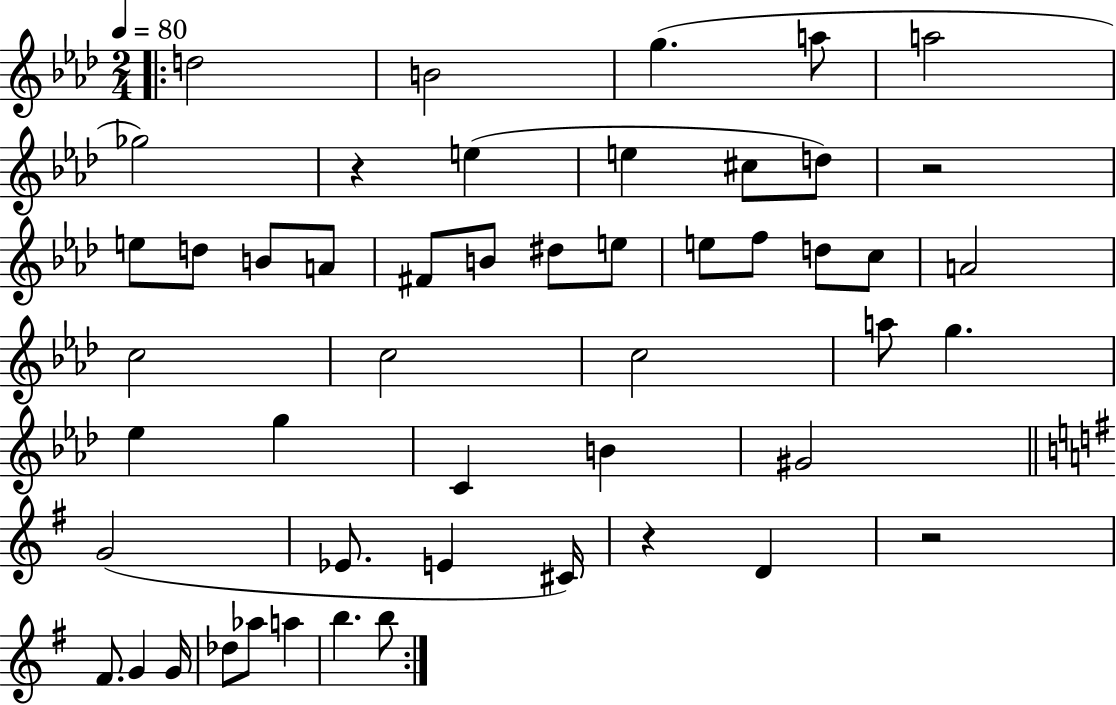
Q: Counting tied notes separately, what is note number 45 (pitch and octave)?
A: B5